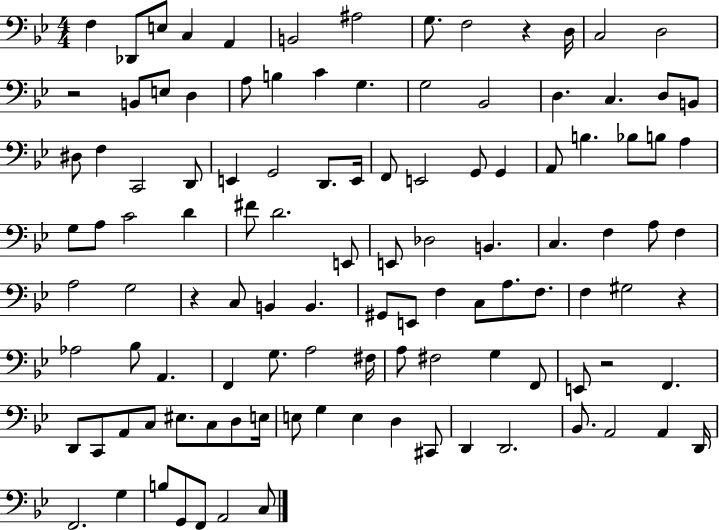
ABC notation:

X:1
T:
M:4/4
L:1/8
K:Bb clef=bass
F,2 _D,, =E, C,2 A,,2 | =B,,4 ^A,4 | G,3/2 F,4 z2 D,/2 | C,4 D,4 |
z4 =B,, =E, D,2 | A, =B,2 C2 G,3 | G,4 B,,4 | D,3 C,3 D, =B,, |
^D, F,2 C,,4 =D,, | =E,,2 G,,4 D,,3/2 =E,,/2 | F,, =E,,4 G,, G,,2 | A,, =B,3 _B, =B, A,2 |
G, A, C4 D2 | ^F D6 =E,, | =E,, _D,4 =B,,3 | C,3 F,2 A, F,2 |
A,4 G,4 | z2 C, =B,,2 =B,,3 | ^G,, =E,, F,2 C, A,3/2 F,3/2 | F,2 ^G,4 z2 |
_A,4 B, =A,,3 | F,,2 G,3/2 A,4 ^F,/2 | A, ^F,4 G,2 =F,, | =E,, z4 F,,3 |
D,, C,, A,, C, ^E,3/2 C, D, =E,/2 | =E, G,2 =E,2 D,2 ^C,, | D,,2 D,,6 | B,,3/2 A,,4 A,,2 D,,/2 |
F,,6 G,2 | =B, G,, F,, A,,4 C, |]